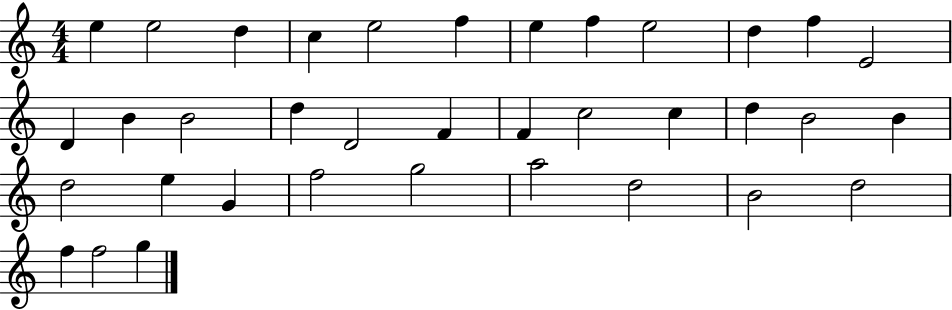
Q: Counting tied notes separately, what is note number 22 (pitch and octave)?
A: D5